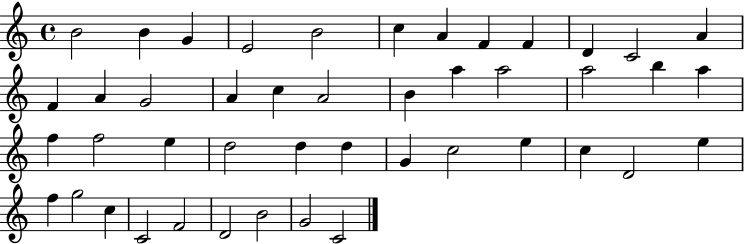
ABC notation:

X:1
T:
M:C
L:1/8
K:C
B4 B2 G2 | E4 B4 | c2 A2 F2 F2 | D2 C4 A2 |
F2 A2 G4 | A2 c2 A4 | B2 a2 a4 | a4 b2 a2 |
f2 f4 e2 | d4 d2 d2 | G2 c4 e2 | c2 D4 e2 |
f2 g4 c2 | C4 F4 | D4 B4 | G4 C4 |]